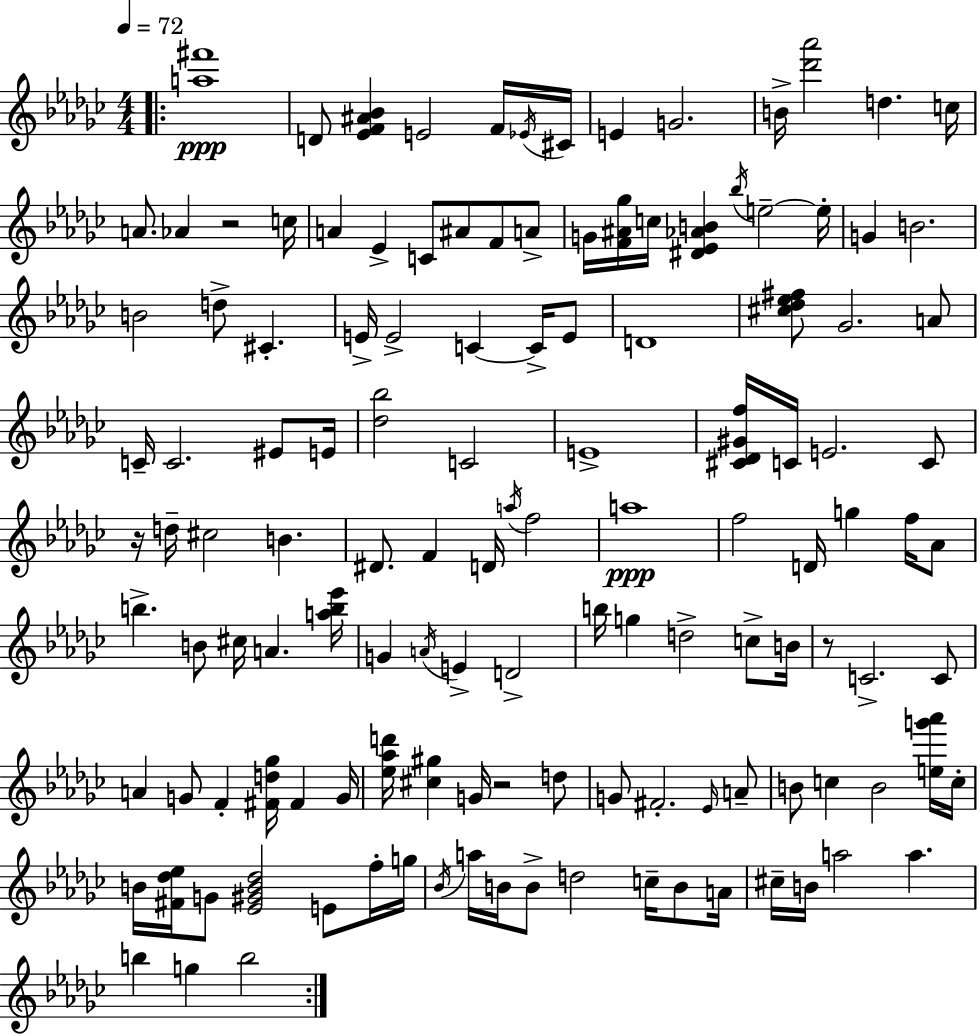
[A5,F#6]/w D4/e [Eb4,F4,A#4,Bb4]/q E4/h F4/s {Eb4/s} C#4/s E4/q G4/h. B4/s [Db6,Ab6]/h D5/q. C5/s A4/e. Ab4/q R/h C5/s A4/q Eb4/q C4/e A#4/e F4/e A4/e G4/s [F4,A#4,Gb5]/s C5/s [D#4,Eb4,Ab4,B4]/q {Bb5/s} E5/h E5/s G4/q B4/h. B4/h D5/e C#4/q. E4/s E4/h C4/q C4/s E4/e D4/w [C#5,Db5,Eb5,F#5]/e Gb4/h. A4/e C4/s C4/h. E#4/e E4/s [Db5,Bb5]/h C4/h E4/w [C#4,Db4,G#4,F5]/s C4/s E4/h. C4/e R/s D5/s C#5/h B4/q. D#4/e. F4/q D4/s {A5/s} F5/h A5/w F5/h D4/s G5/q F5/s Ab4/e B5/q. B4/e C#5/s A4/q. [A5,B5,Eb6]/s G4/q {A4/s} E4/q D4/h B5/s G5/q D5/h C5/e B4/s R/e C4/h. C4/e A4/q G4/e F4/q [F#4,D5,Gb5]/s F#4/q G4/s [Eb5,Ab5,D6]/s [C#5,G#5]/q G4/s R/h D5/e G4/e F#4/h. {Eb4/s} A4/e B4/e C5/q B4/h [E5,G6,Ab6]/s C5/s B4/s [F#4,Db5,Eb5]/s G4/e [Eb4,G#4,B4,Db5]/h E4/e F5/s G5/s {Bb4/s} A5/s B4/s B4/e D5/h C5/s B4/e A4/s C#5/s B4/s A5/h A5/q. B5/q G5/q B5/h